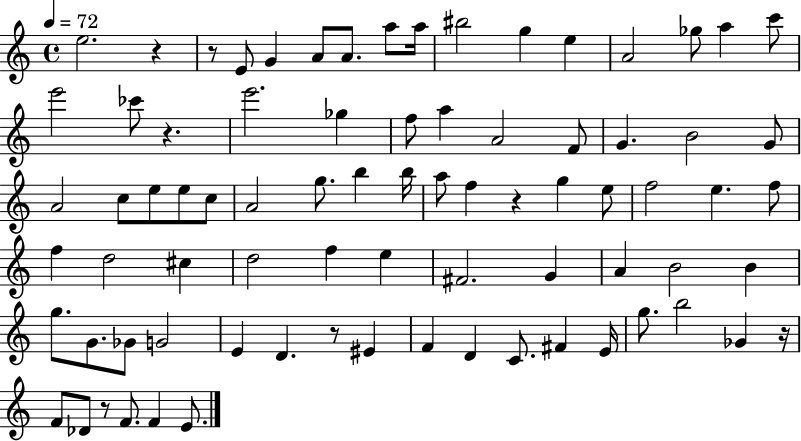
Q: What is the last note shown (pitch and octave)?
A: E4